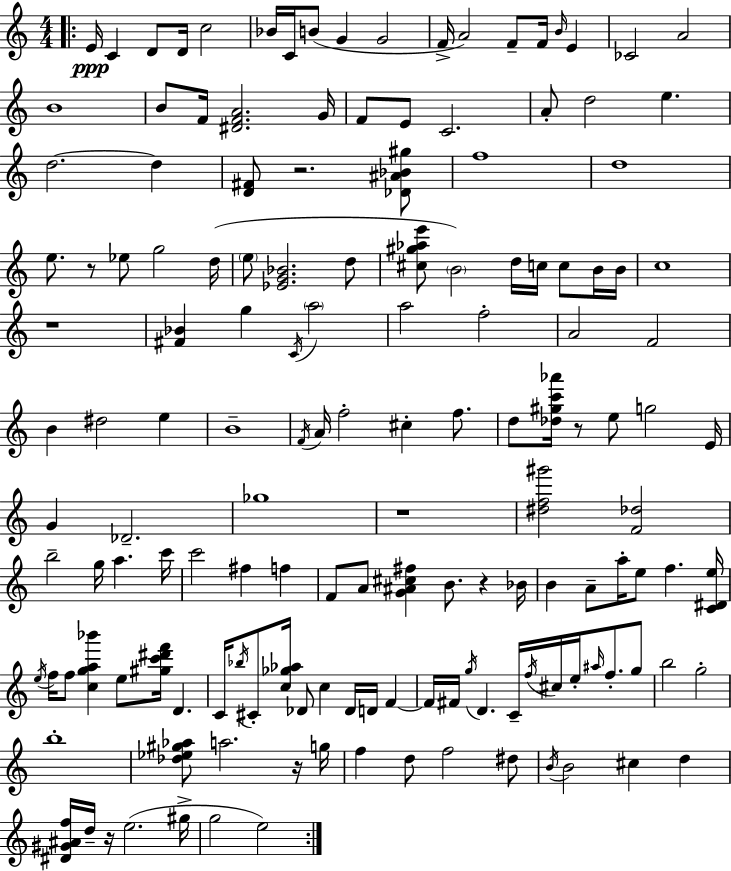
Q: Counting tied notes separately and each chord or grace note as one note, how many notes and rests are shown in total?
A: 150